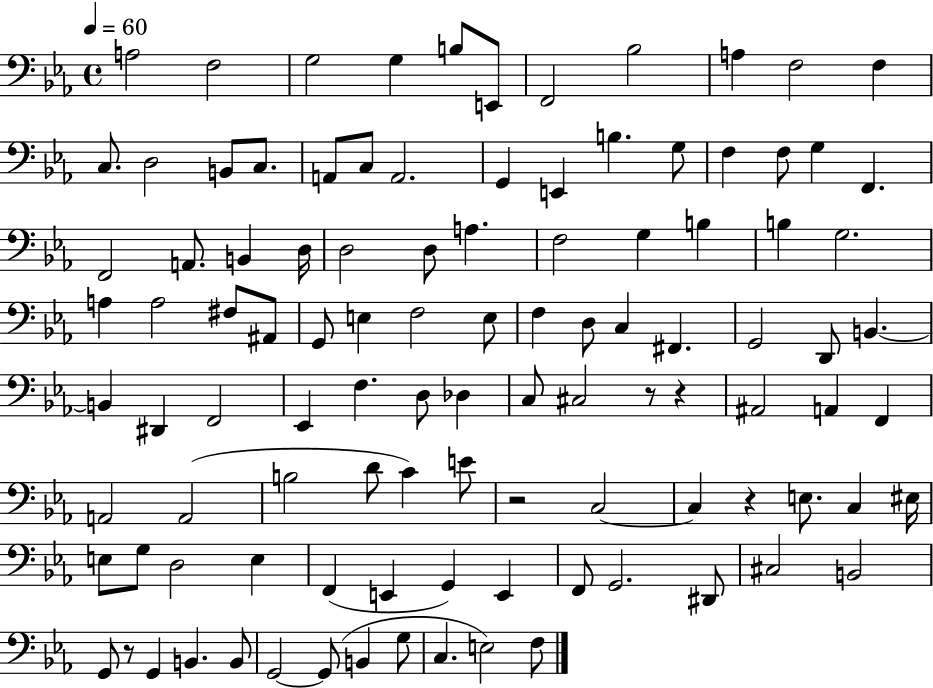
A3/h F3/h G3/h G3/q B3/e E2/e F2/h Bb3/h A3/q F3/h F3/q C3/e. D3/h B2/e C3/e. A2/e C3/e A2/h. G2/q E2/q B3/q. G3/e F3/q F3/e G3/q F2/q. F2/h A2/e. B2/q D3/s D3/h D3/e A3/q. F3/h G3/q B3/q B3/q G3/h. A3/q A3/h F#3/e A#2/e G2/e E3/q F3/h E3/e F3/q D3/e C3/q F#2/q. G2/h D2/e B2/q. B2/q D#2/q F2/h Eb2/q F3/q. D3/e Db3/q C3/e C#3/h R/e R/q A#2/h A2/q F2/q A2/h A2/h B3/h D4/e C4/q E4/e R/h C3/h C3/q R/q E3/e. C3/q E#3/s E3/e G3/e D3/h E3/q F2/q E2/q G2/q E2/q F2/e G2/h. D#2/e C#3/h B2/h G2/e R/e G2/q B2/q. B2/e G2/h G2/e B2/q G3/e C3/q. E3/h F3/e